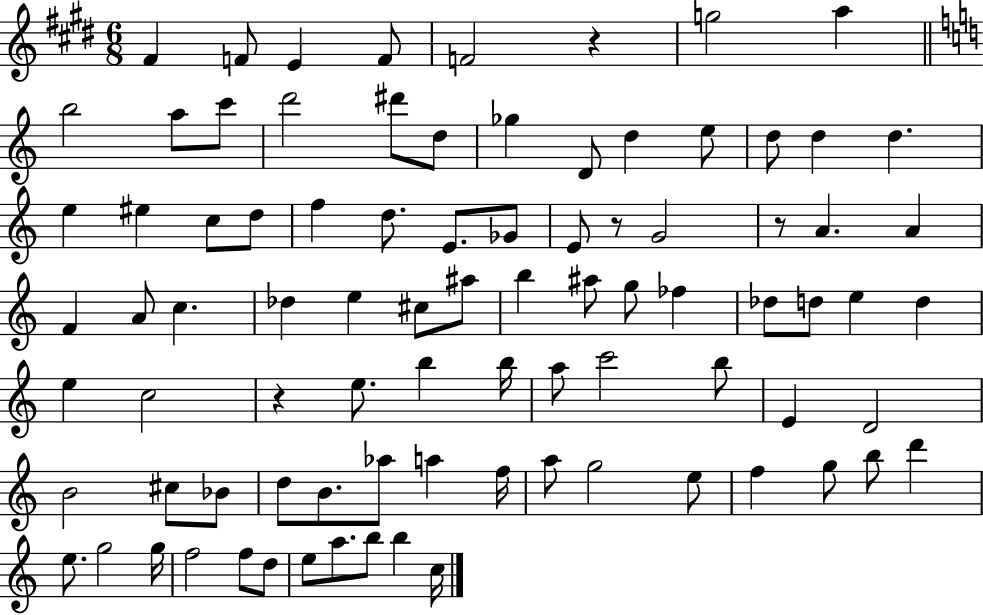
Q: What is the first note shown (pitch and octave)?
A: F#4